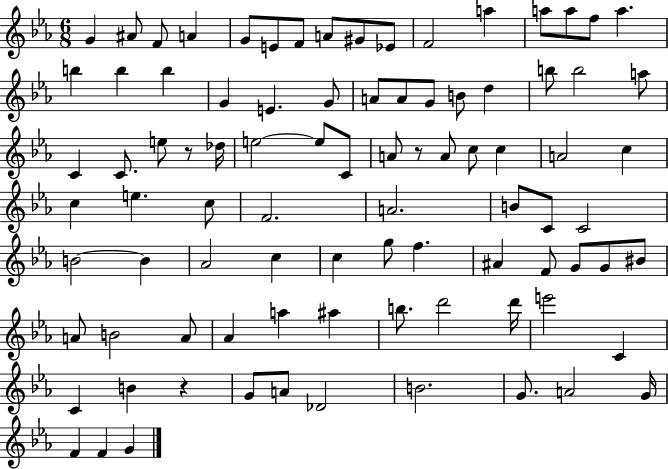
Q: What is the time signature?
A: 6/8